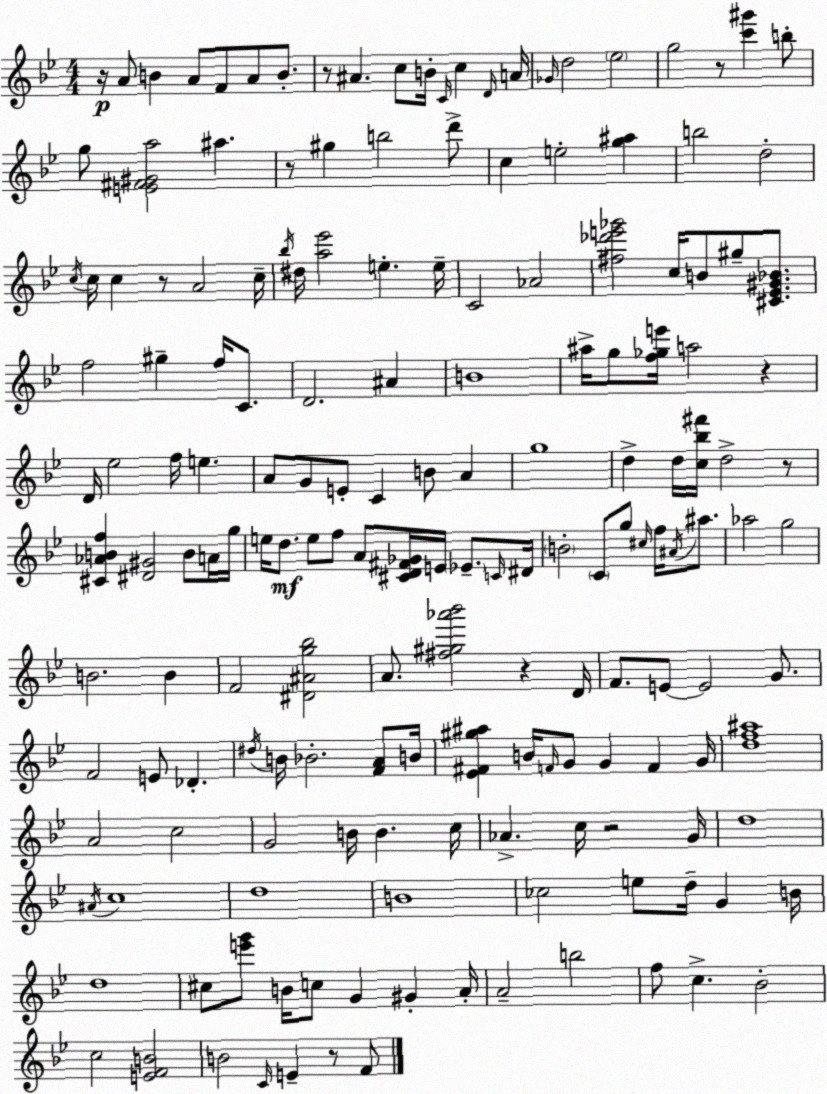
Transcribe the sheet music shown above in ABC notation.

X:1
T:
M:4/4
L:1/8
K:Gm
!p!z/2 A =B2 A F A .=B3/2 | z ^A3 c .=B/2 {C/2} c2 {D/2} =A/2 | {_G/2} d4 e4 | g4 z [c'^g']2 .=b |
g [=E^F^Ga]4 ^a3 | z ^g2 =b4 !accent!d' | c2 .=e4 [g^a]2 | =b4 .d4 |
{/c/2} c/2 c2 z A4 !tenuto!c/2 | {/b/2} ^d/2 [ae']4 .=e3 !tenuto!=e/2 | C4 _A4 | [^f_d'=e'_g']4 c/2 =B !tenuto!^g [^C_E^G_B]3/2 |
f4 !tenuto!^g2 f/2 C3/2 | D6 ^A2 | =B8 | !accent!^a/2 g [f_g=e']/2 =a4 z2 |
D/2 e4 f/2 =e3 | A G .=E C2 =B A2 | g8 | !accent!d2 d/2 [cb^f']/2 !accent!d4 z |
[^C_A=Bf]2 [^D^G]4 =B =A/2 =g/2 | =e/2 !mf!d3/2 =e f A [^CD^F_G]/2 =E/2 !tenuto!_E3/2 {=C/2} ^D/2 | .=B4 C g {^c/2} f/2 {/^A/2} ^a3/2 | _a4 g4 |
=B6 =B2 | F4 [^D^Agb]4 | A3/2 [^f^g_a'b']4 z2 D/2 | F3/2 =E- =E4 G3/2 |
F4 =E ._D3 | {/^d/2} =B/2 ._B6 [FA] =B/2 | [E^F^g^a]2 =B/2 {=F/2} =G =G2 =F2 =G/2 | [df^a]8 |
A4 c4 | G4 =B/2 =B3 c/2 | !accent!_A3 c/2 z4 G/2 | d8 |
{/^A/2} c8 | d8 | =B8 | _c4 =e !tenuto!d/2 G2 =B/2 |
d8 | ^c [=e'g'] =B/2 =c G2 .^G2 .A/2 | !tenuto!A4 =b4 | f !accent!c3 .B4 |
c4 [=EF=B]4 | =B4 {C/2} !tenuto!=E2 z F |]